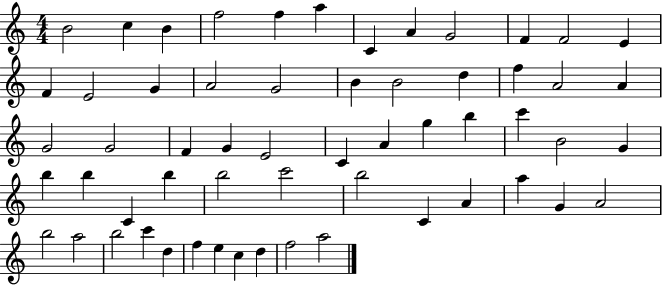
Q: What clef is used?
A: treble